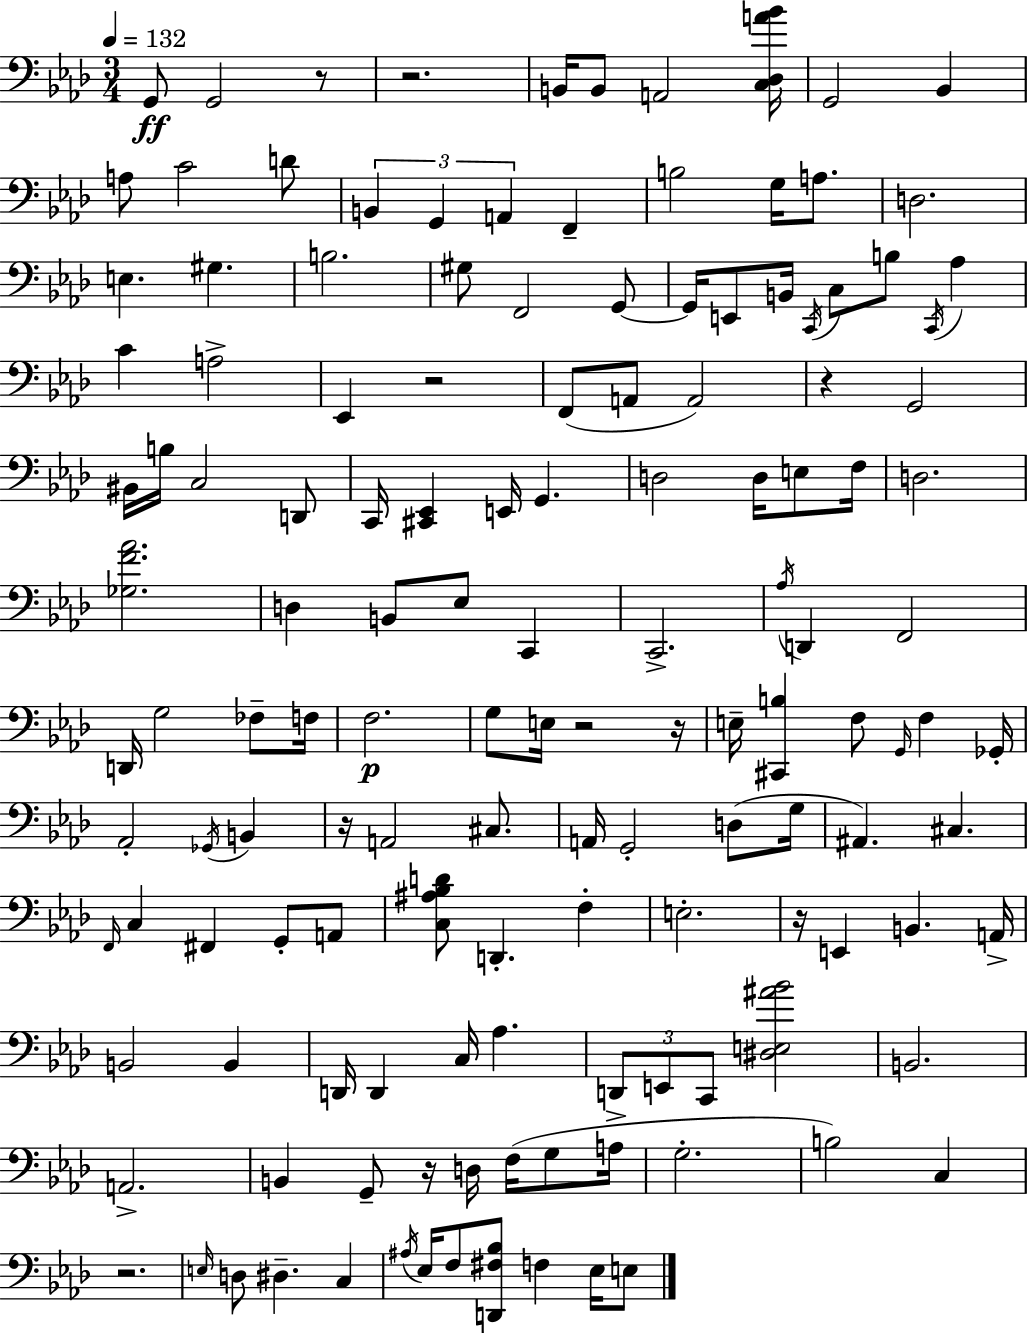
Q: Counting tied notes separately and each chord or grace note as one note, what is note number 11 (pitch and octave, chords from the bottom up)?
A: D4